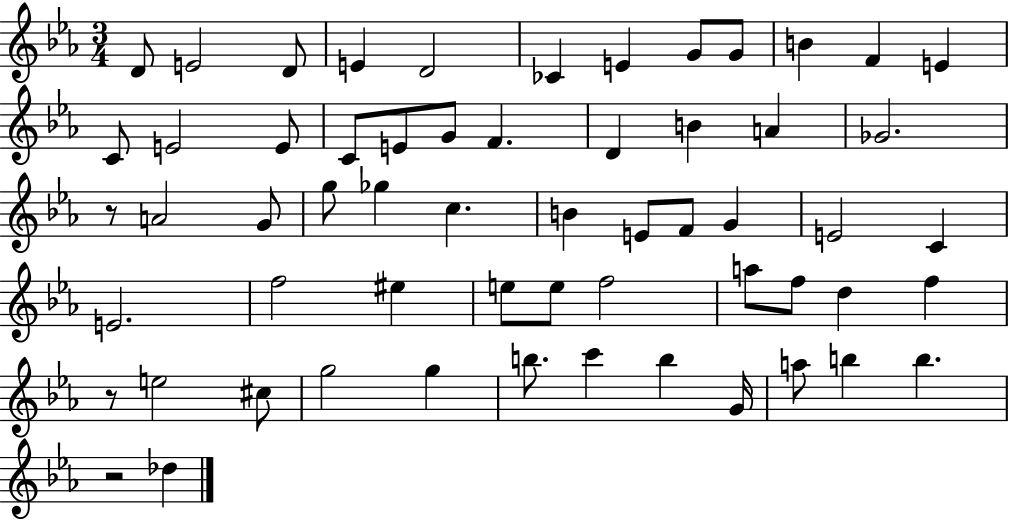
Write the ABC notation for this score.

X:1
T:
M:3/4
L:1/8
K:Eb
D =E4 D | =E2 D4 | _C2 =E2 G G | =B2 F2 =E2 |
C =E4 =E | C =E G F3 | D2 =B2 =A2 | _G6 |
z =A4 G | g _g2 c3 | =B2 =E F G2 | =E4 C2 |
=E6 | f4 ^e2 | =e =e f4 | =a f d2 f2 |
z =e4 ^c | g4 g2 | =b3/2 c'2 =b2 G/2 | =a =b2 =b3 |
z4 _d2 |]